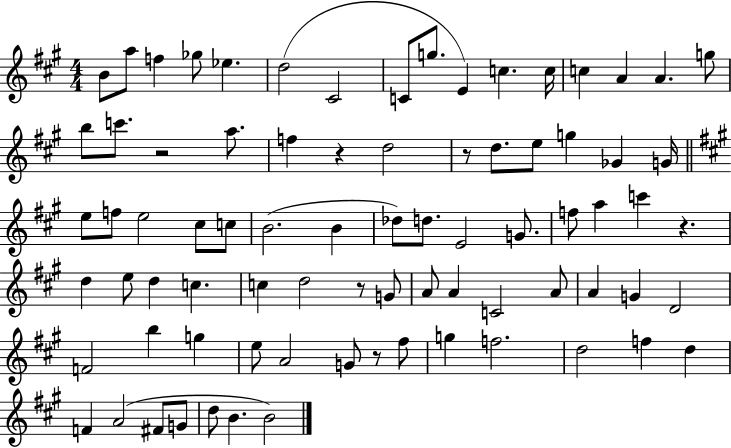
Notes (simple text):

B4/e A5/e F5/q Gb5/e Eb5/q. D5/h C#4/h C4/e G5/e. E4/q C5/q. C5/s C5/q A4/q A4/q. G5/e B5/e C6/e. R/h A5/e. F5/q R/q D5/h R/e D5/e. E5/e G5/q Gb4/q G4/s E5/e F5/e E5/h C#5/e C5/e B4/h. B4/q Db5/e D5/e. E4/h G4/e. F5/e A5/q C6/q R/q. D5/q E5/e D5/q C5/q. C5/q D5/h R/e G4/e A4/e A4/q C4/h A4/e A4/q G4/q D4/h F4/h B5/q G5/q E5/e A4/h G4/e R/e F#5/e G5/q F5/h. D5/h F5/q D5/q F4/q A4/h F#4/e G4/e D5/e B4/q. B4/h